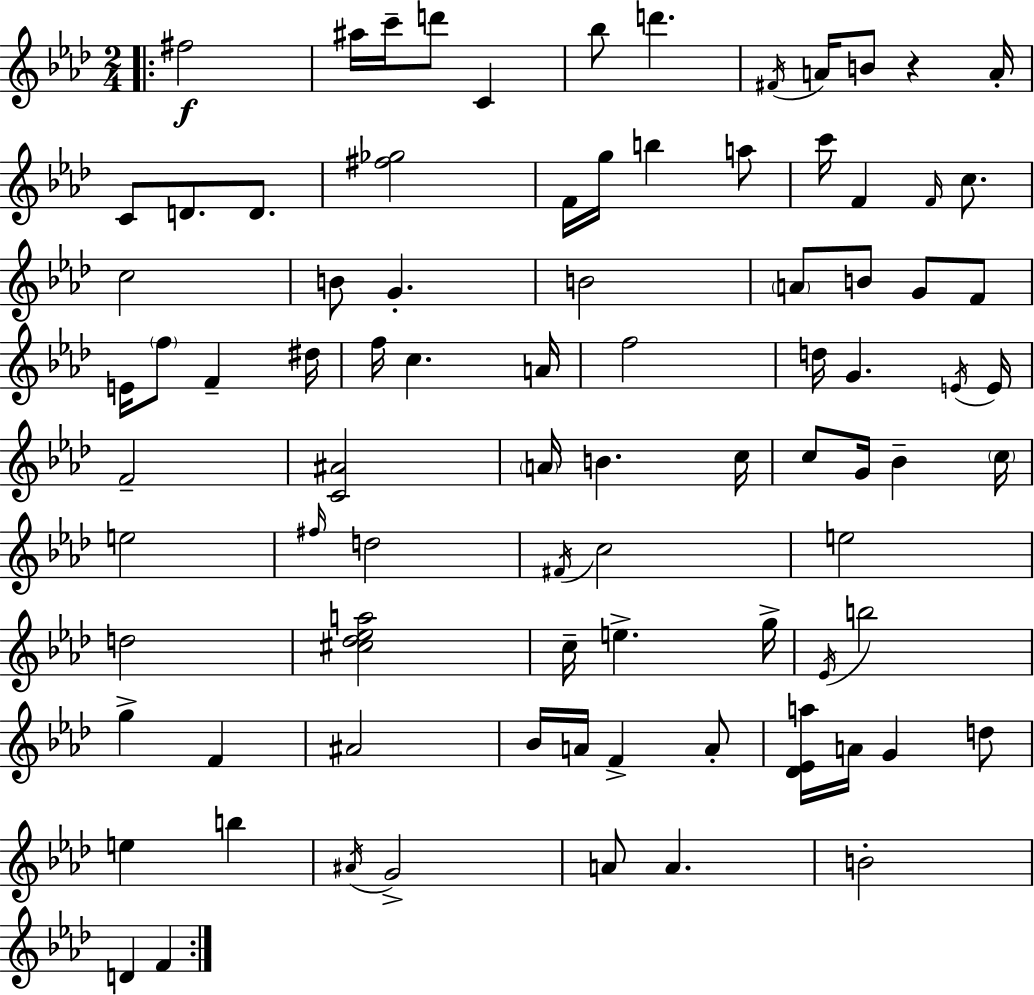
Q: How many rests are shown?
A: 1